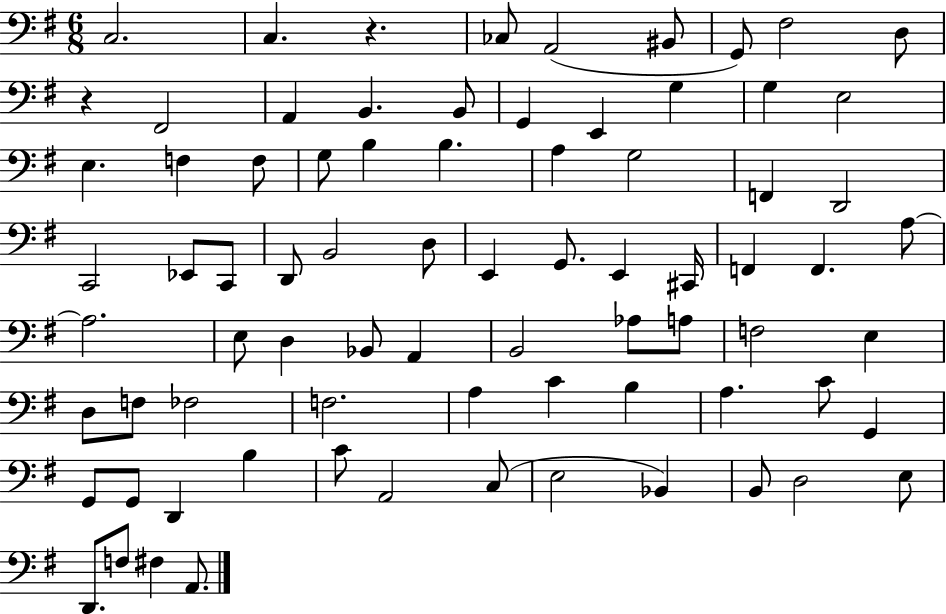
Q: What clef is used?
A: bass